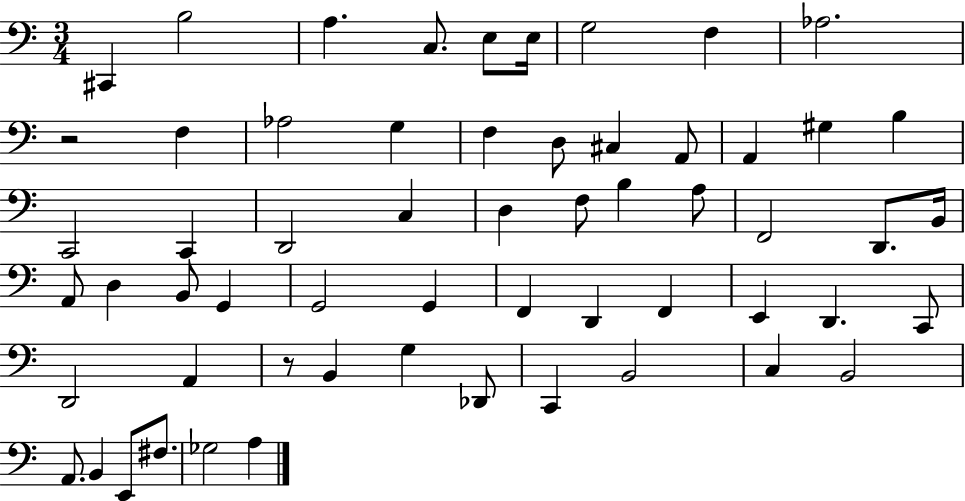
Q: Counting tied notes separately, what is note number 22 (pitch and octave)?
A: D2